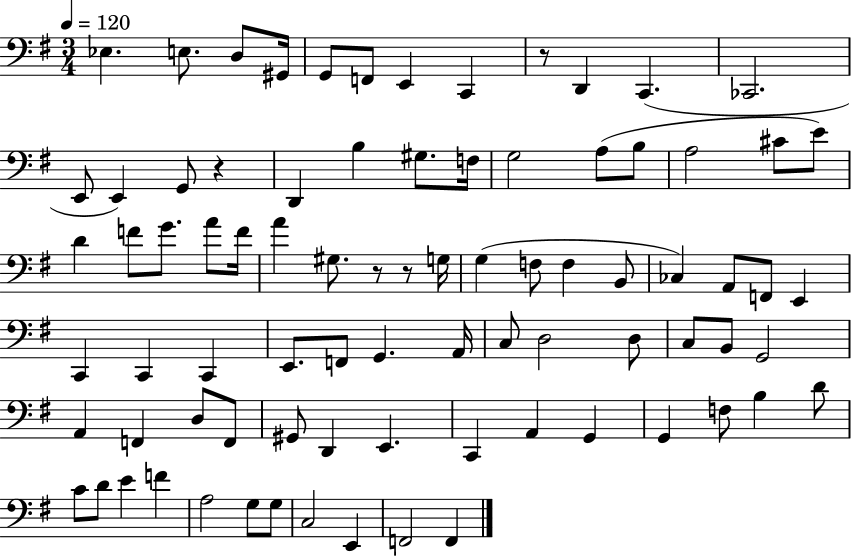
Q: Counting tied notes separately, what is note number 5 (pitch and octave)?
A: G2